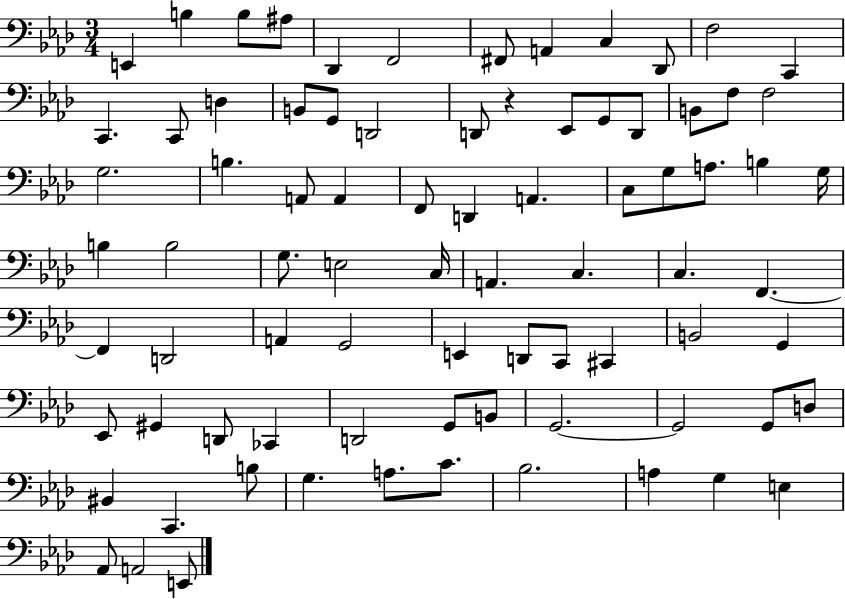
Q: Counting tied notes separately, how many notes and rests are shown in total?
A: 81